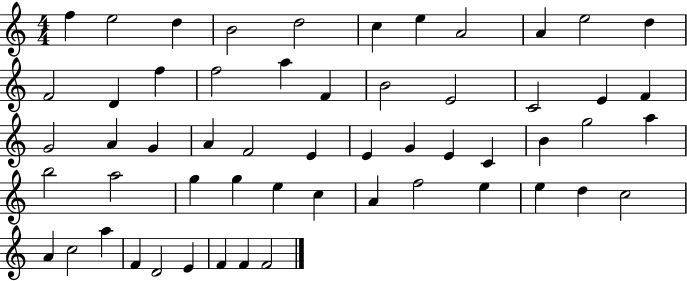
F5/q E5/h D5/q B4/h D5/h C5/q E5/q A4/h A4/q E5/h D5/q F4/h D4/q F5/q F5/h A5/q F4/q B4/h E4/h C4/h E4/q F4/q G4/h A4/q G4/q A4/q F4/h E4/q E4/q G4/q E4/q C4/q B4/q G5/h A5/q B5/h A5/h G5/q G5/q E5/q C5/q A4/q F5/h E5/q E5/q D5/q C5/h A4/q C5/h A5/q F4/q D4/h E4/q F4/q F4/q F4/h